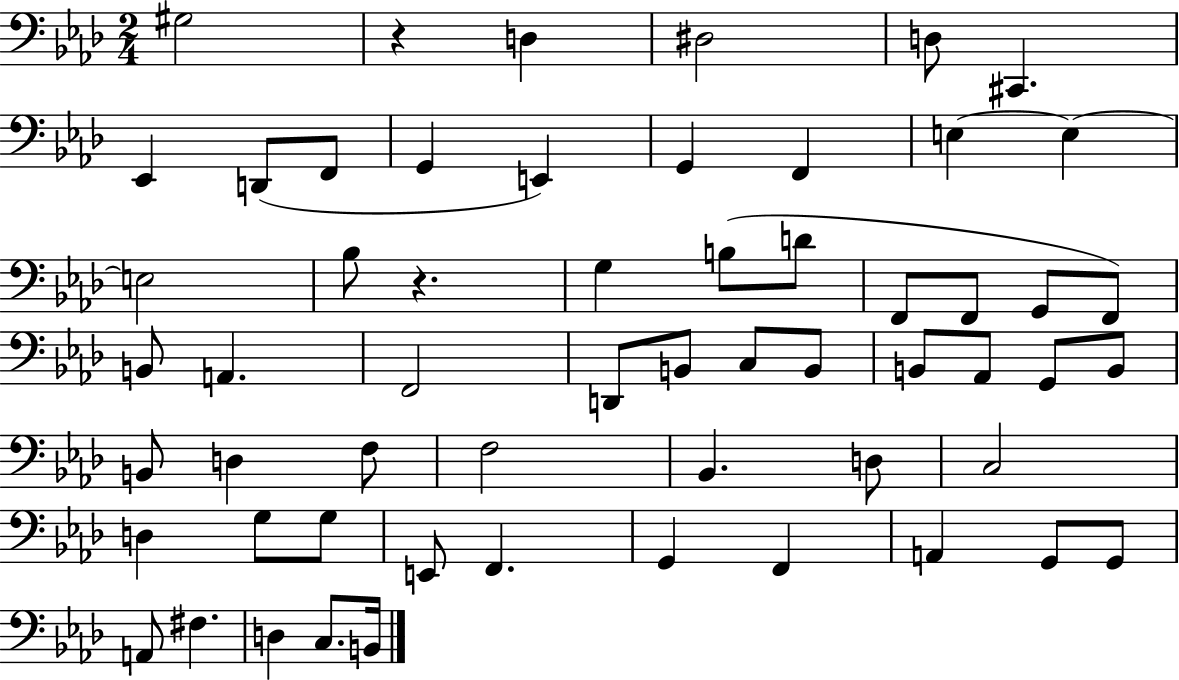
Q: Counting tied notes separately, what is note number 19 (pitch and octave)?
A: D4